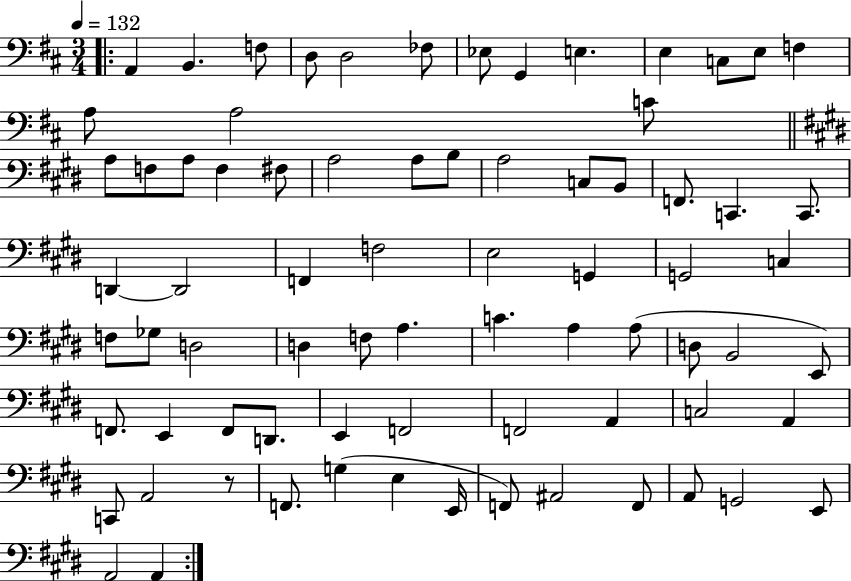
A2/q B2/q. F3/e D3/e D3/h Fb3/e Eb3/e G2/q E3/q. E3/q C3/e E3/e F3/q A3/e A3/h C4/e A3/e F3/e A3/e F3/q F#3/e A3/h A3/e B3/e A3/h C3/e B2/e F2/e. C2/q. C2/e. D2/q D2/h F2/q F3/h E3/h G2/q G2/h C3/q F3/e Gb3/e D3/h D3/q F3/e A3/q. C4/q. A3/q A3/e D3/e B2/h E2/e F2/e. E2/q F2/e D2/e. E2/q F2/h F2/h A2/q C3/h A2/q C2/e A2/h R/e F2/e. G3/q E3/q E2/s F2/e A#2/h F2/e A2/e G2/h E2/e A2/h A2/q